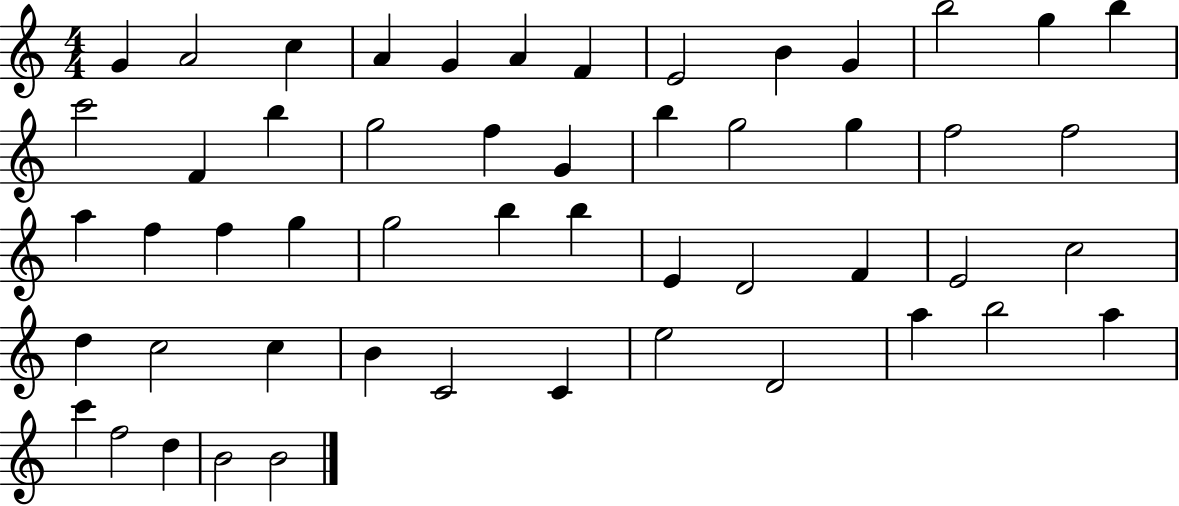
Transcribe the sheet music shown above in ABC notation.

X:1
T:
M:4/4
L:1/8
K:C
G2 A4 c2 | A2 G2 A2 F2 | E4 B2 G2 | b4 g2 b2 |
c'4 F2 b2 | g4 f2 G2 | b2 g4 g2 | f4 f4 |
a2 f2 f2 g2 | g4 b2 b2 | E2 D4 F2 | E4 c4 |
d2 c4 c2 | B2 C4 C2 | e4 D4 | a2 b4 a2 |
c'2 f4 d2 | B4 B4 |]